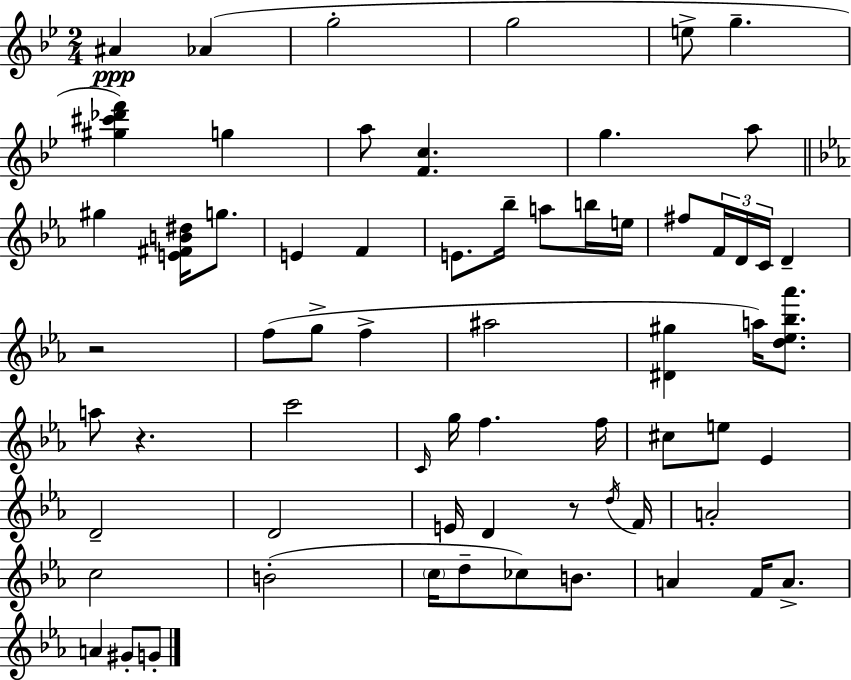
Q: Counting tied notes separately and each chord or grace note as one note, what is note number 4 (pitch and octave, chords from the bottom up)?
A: G5